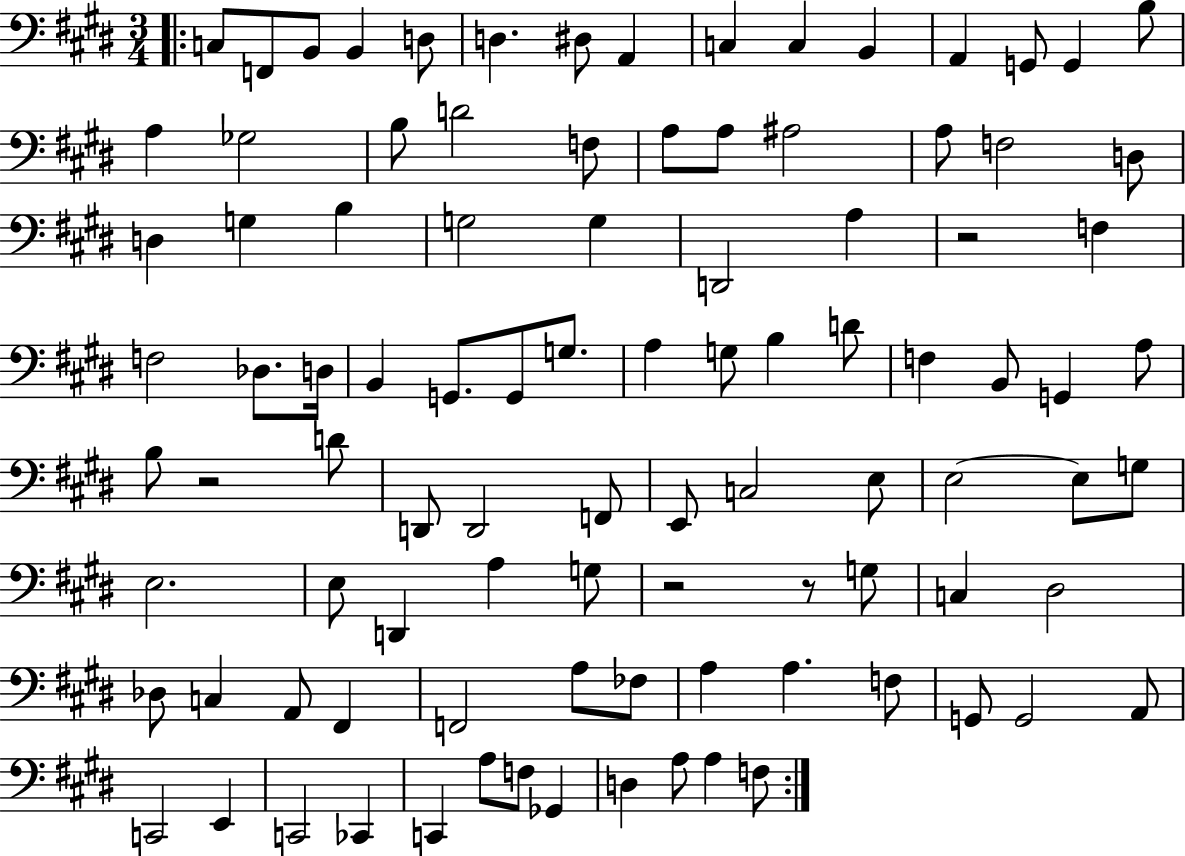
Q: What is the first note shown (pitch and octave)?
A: C3